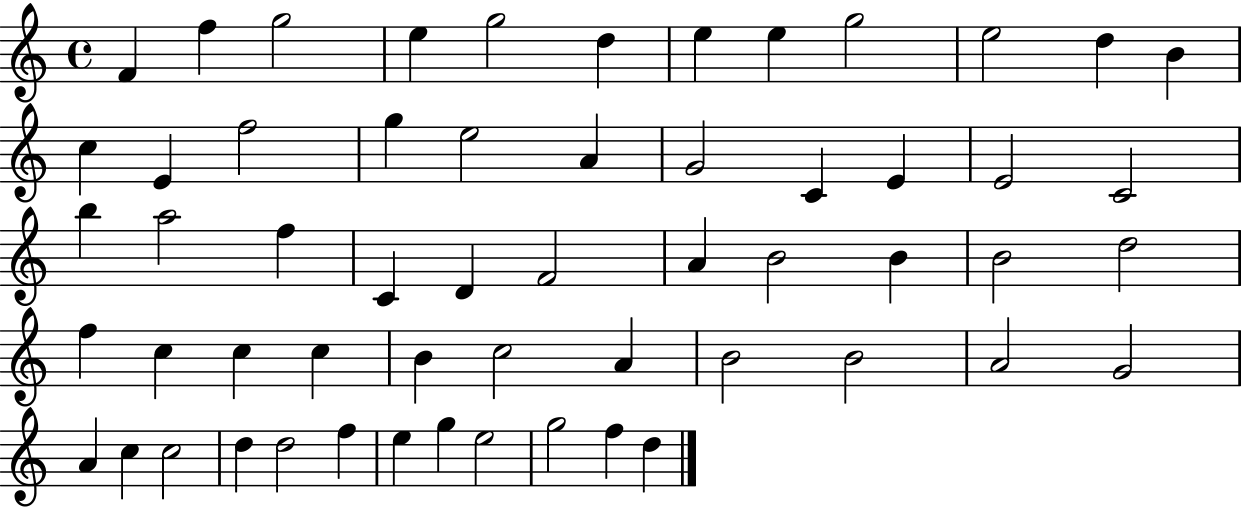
X:1
T:
M:C
L:1/8
K:C
F2 f2 g4 | e2 g4 d2 | e2 e2 g4 | e4 d2 B2 |
c2 E2 f4 | g2 e4 A2 | G4 C2 E2 | E4 C4 |
b2 a4 f2 | C2 D2 F4 | A2 B4 B2 | B4 d4 |
f2 c2 c2 c2 | B2 c4 A2 | B4 B4 | A4 G4 |
A2 c2 c4 | d2 d4 f2 | e2 g2 e4 | g4 f2 d2 |]